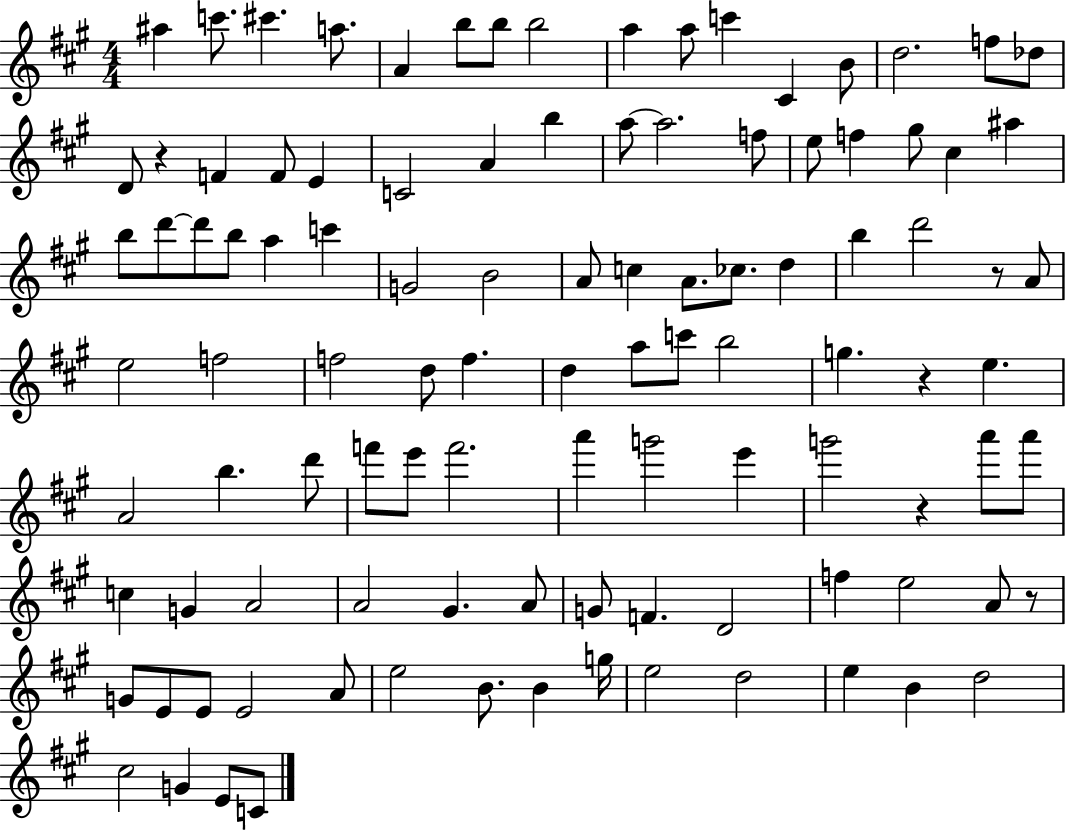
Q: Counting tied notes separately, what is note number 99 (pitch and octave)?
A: E4